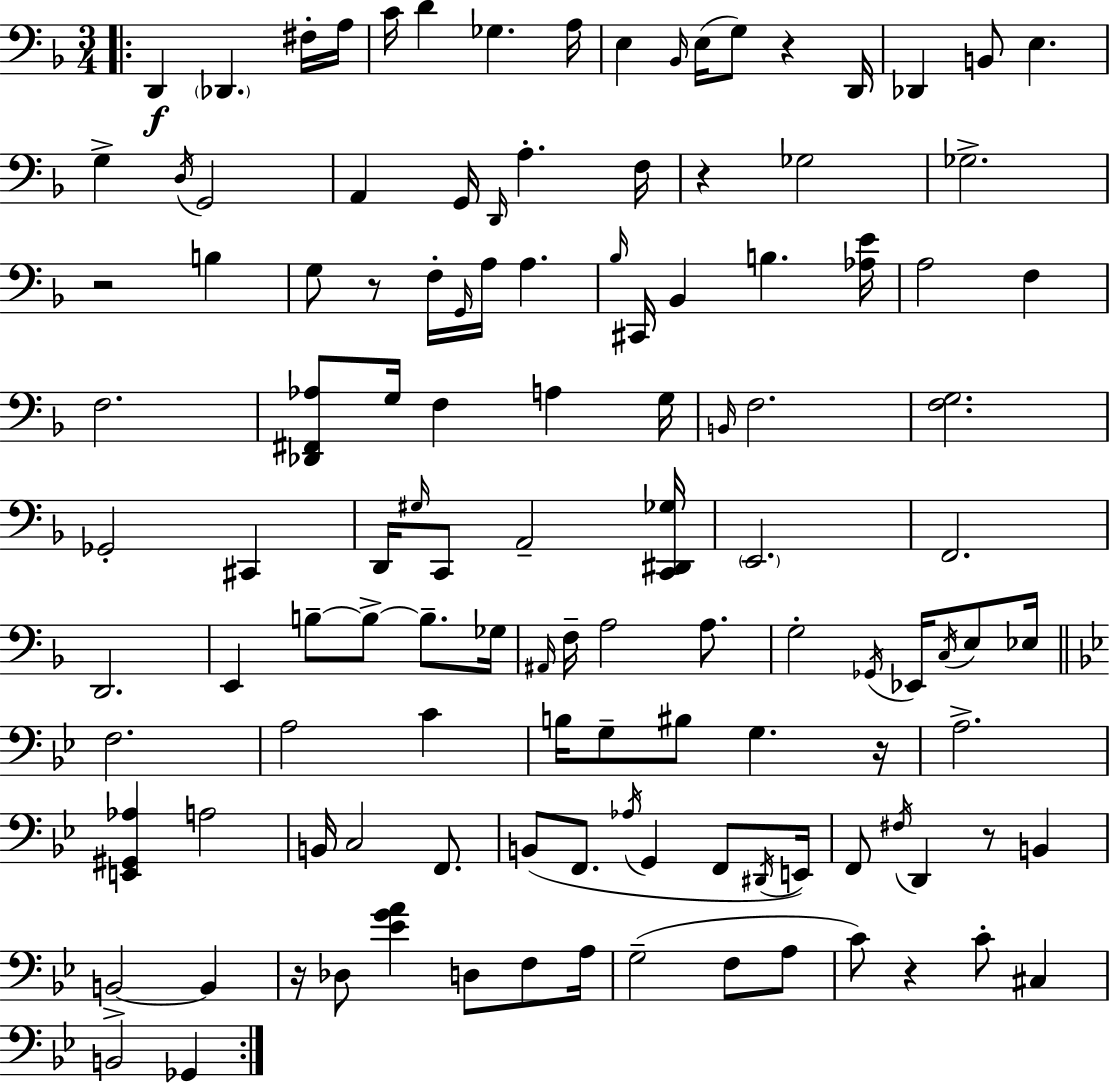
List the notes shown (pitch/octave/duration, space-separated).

D2/q Db2/q. F#3/s A3/s C4/s D4/q Gb3/q. A3/s E3/q {Bb2/s} E3/s G3/e R/q D2/s Db2/q B2/e E3/q. G3/q {D3/s} G2/h A2/q G2/s {D2/s} A3/q. F3/s R/q Gb3/h Gb3/h. R/h B3/q G3/e R/e F3/s {G2/s} A3/s A3/q. {Bb3/s} C#2/s Bb2/q B3/q. [Ab3,E4]/s A3/h F3/q F3/h. [Db2,F#2,Ab3]/e G3/s F3/q A3/q G3/s {B2/s} F3/h. [F3,G3]/h. Gb2/h C#2/q D2/s {G#3/s} C2/e A2/h [C2,D#2,Gb3]/s E2/h. F2/h. D2/h. E2/q B3/e B3/e B3/e. Gb3/s {A#2/s} F3/s A3/h A3/e. G3/h {Gb2/s} Eb2/s {C3/s} E3/e Eb3/s F3/h. A3/h C4/q B3/s G3/e B#3/e G3/q. R/s A3/h. [E2,G#2,Ab3]/q A3/h B2/s C3/h F2/e. B2/e F2/e. {Ab3/s} G2/q F2/e {D#2/s} E2/s F2/e {F#3/s} D2/q R/e B2/q B2/h B2/q R/s Db3/e [Eb4,G4,A4]/q D3/e F3/e A3/s G3/h F3/e A3/e C4/e R/q C4/e C#3/q B2/h Gb2/q